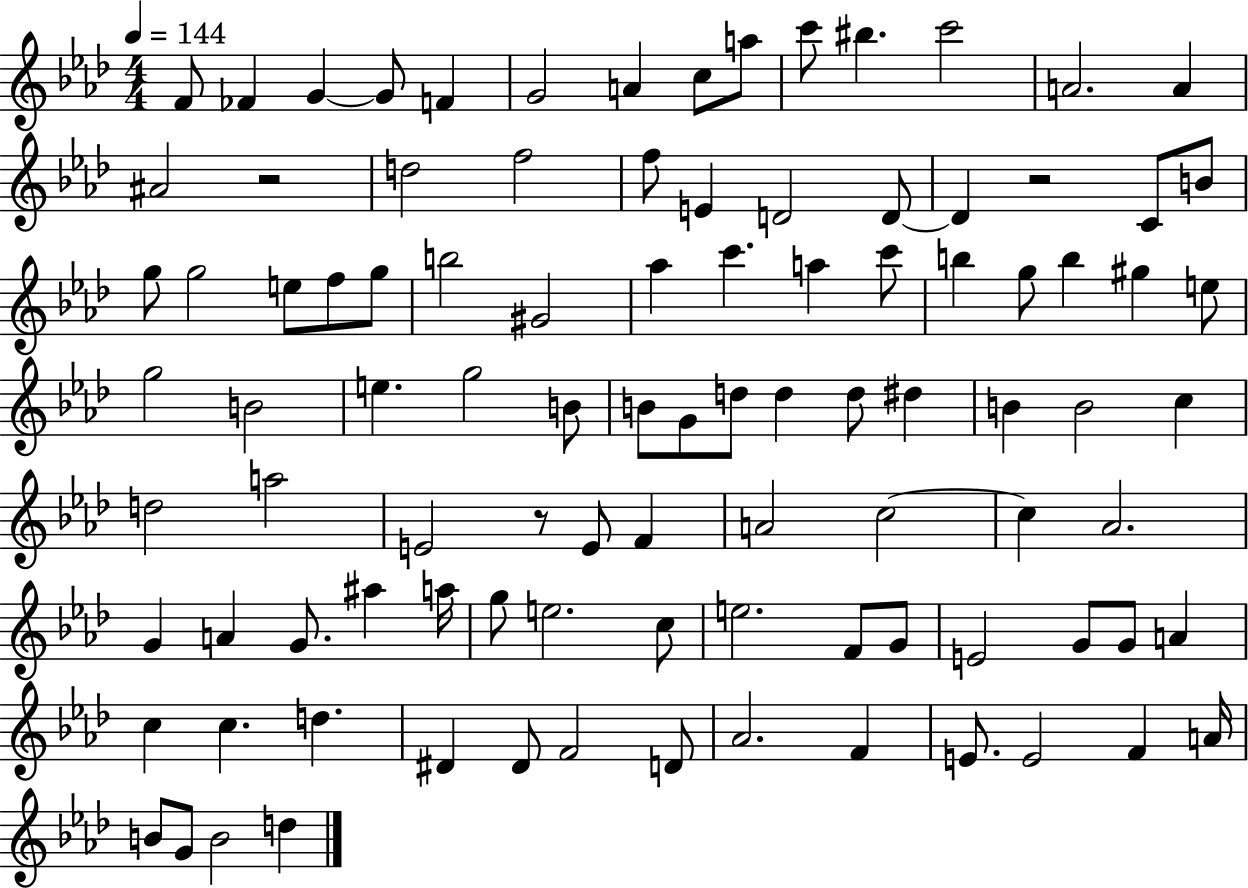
X:1
T:
M:4/4
L:1/8
Q:1/4=144
K:Ab
F _F2 G2- G =F2 | G4 =A2 c =a | c' ^b3 c'4 | =A6 =A2 |
^A4 z4 | =d4 f4 | f =E2 =D4 =D- | =D2 z4 C =B |
g g4 =e f g | =b4 ^G4 | a2 c'3 =a2 c' | =b2 g =b2 ^g2 =e |
g4 =B4 | =e3 g4 =B | =B G =d =d2 =d ^d2 | =B2 =B4 c2 |
=d4 =a4 | =E4 z =E F2 | =A4 c4- | c2 A6 |
G2 =A2 G3/2 ^a2 =a/2 | g =e6 c | =e6 F G | =E4 G G =A2 |
c2 c3 =d3 | ^D2 ^D F4 =D | A6 F2 | =E3/2 =E4 F2 =A/2 |
=B G =B4 =d2 |]